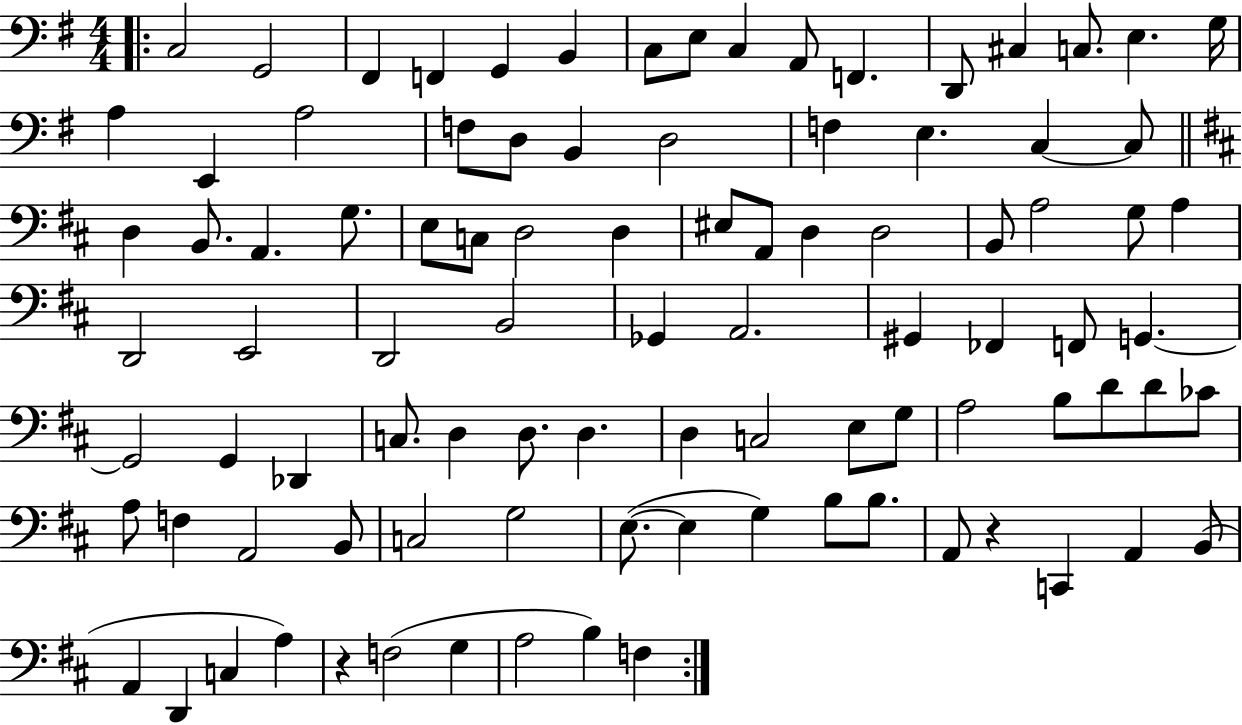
{
  \clef bass
  \numericTimeSignature
  \time 4/4
  \key g \major
  \repeat volta 2 { \bar ".|:" c2 g,2 | fis,4 f,4 g,4 b,4 | c8 e8 c4 a,8 f,4. | d,8 cis4 c8. e4. g16 | \break a4 e,4 a2 | f8 d8 b,4 d2 | f4 e4. c4~ c8 | \bar "||" \break \key d \major d4 b,8. a,4. g8. | e8 c8 d2 d4 | eis8 a,8 d4 d2 | b,8 a2 g8 a4 | \break d,2 e,2 | d,2 b,2 | ges,4 a,2. | gis,4 fes,4 f,8 g,4.~ | \break g,2 g,4 des,4 | c8. d4 d8. d4. | d4 c2 e8 g8 | a2 b8 d'8 d'8 ces'8 | \break a8 f4 a,2 b,8 | c2 g2 | e8.~( e4 g4) b8 b8. | a,8 r4 c,4 a,4 b,8( | \break a,4 d,4 c4 a4) | r4 f2( g4 | a2 b4) f4 | }
}